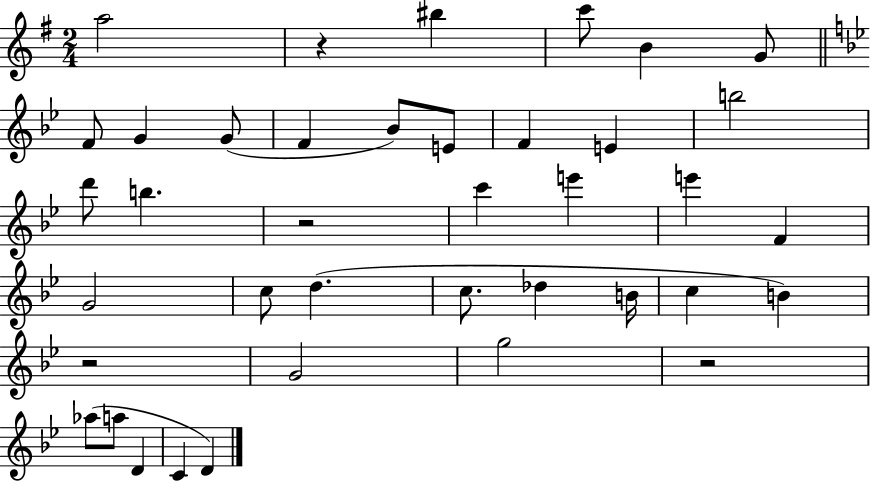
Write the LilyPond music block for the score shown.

{
  \clef treble
  \numericTimeSignature
  \time 2/4
  \key g \major
  a''2 | r4 bis''4 | c'''8 b'4 g'8 | \bar "||" \break \key bes \major f'8 g'4 g'8( | f'4 bes'8) e'8 | f'4 e'4 | b''2 | \break d'''8 b''4. | r2 | c'''4 e'''4 | e'''4 f'4 | \break g'2 | c''8 d''4.( | c''8. des''4 b'16 | c''4 b'4) | \break r2 | g'2 | g''2 | r2 | \break aes''8( a''8 d'4 | c'4 d'4) | \bar "|."
}